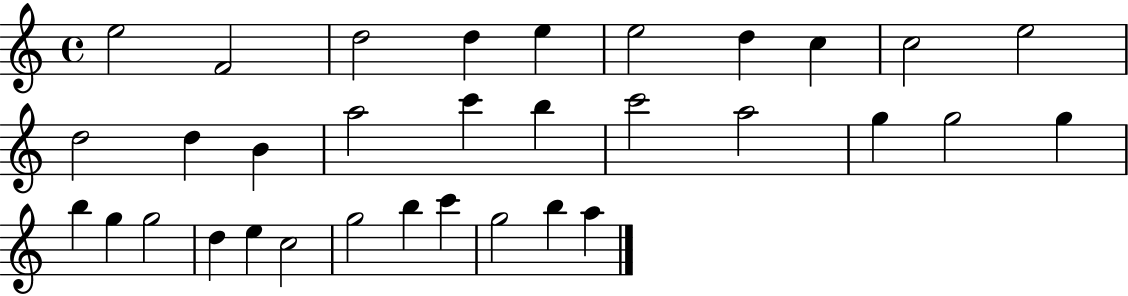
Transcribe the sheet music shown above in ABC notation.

X:1
T:
M:C
L:1/8
K:C
e4 F4 | d4 d2 e2 | e4 d2 c2 | c4 e4 |
d4 d2 B2 | a4 c'2 b2 | c'4 a4 | g2 g4 g2 |
b2 g2 g4 | d2 e2 c4 | g4 b2 c'2 | g4 b2 a2 |]